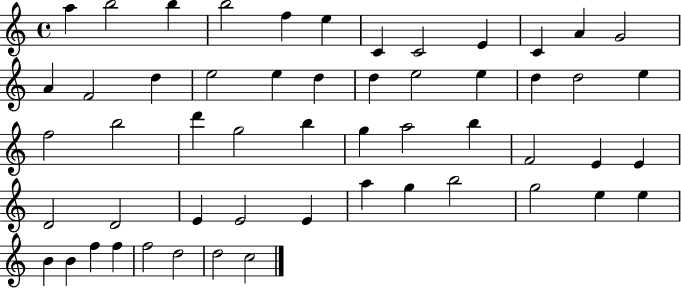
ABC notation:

X:1
T:
M:C
L:1/8
K:C
a2 b4 b2 | b4 f2 e2 | C2 C4 E2 | C2 A2 G4 |
A2 F4 d2 | e4 e2 d2 | d2 e4 e2 | d2 d4 e2 |
f4 b4 | d'2 g4 b2 | g2 a4 b2 | F4 E2 E2 |
D4 D4 | E2 E4 E2 | a2 g2 b4 | g4 e2 e2 |
B2 B2 f2 f2 | f4 d4 | d4 c4 |]